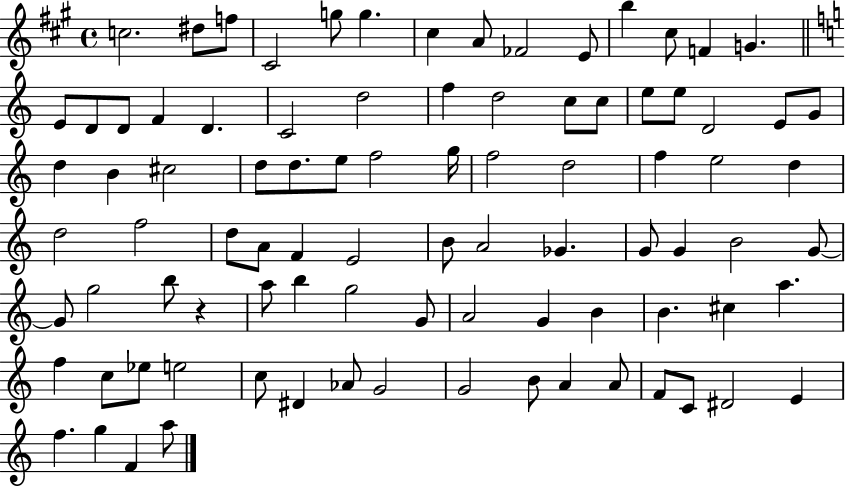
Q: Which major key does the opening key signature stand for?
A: A major